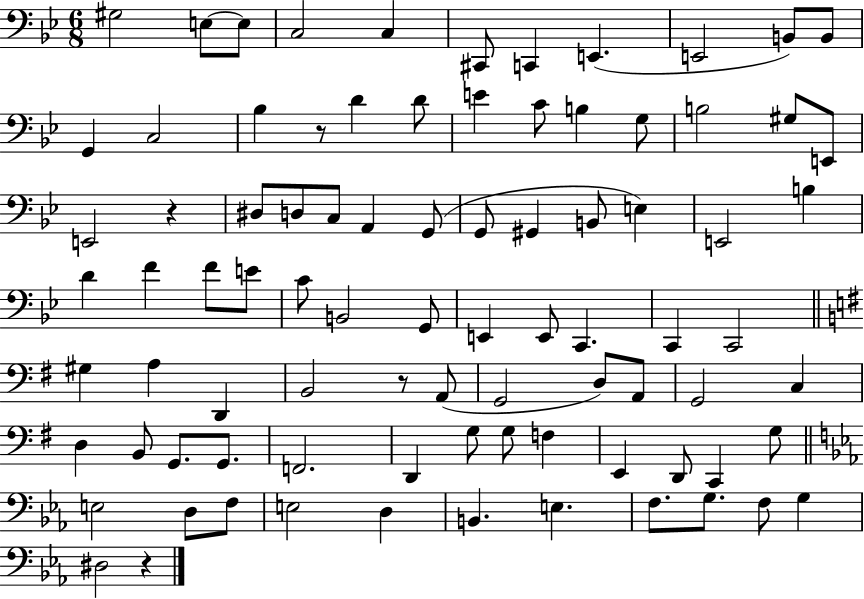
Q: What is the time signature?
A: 6/8